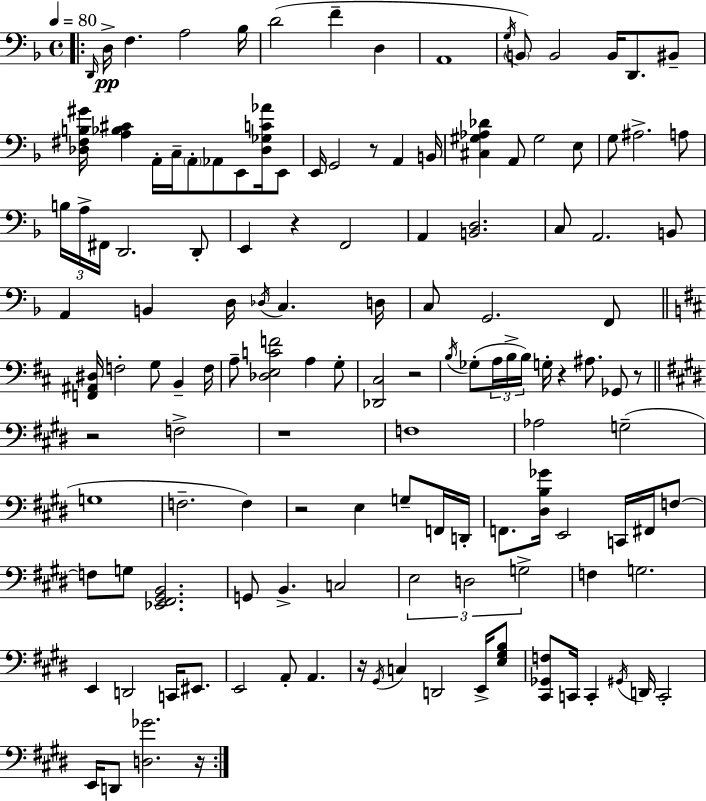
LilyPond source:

{
  \clef bass
  \time 4/4
  \defaultTimeSignature
  \key d \minor
  \tempo 4 = 80
  \repeat volta 2 { \bar ".|:" \grace { d,16 }\pp d16-> f4. a2 bes16 | d'2( f'4-- d4 | a,1 | \acciaccatura { g16 }) \parenthesize b,8 b,2 b,16 d,8. bis,8-- | \break <des fis b gis'>16 <a bes cis'>4 a,16-. c16-- \parenthesize a,8-. aes,8 e,8 <des ges c' aes'>16 e,8 | e,16 g,2 r8 a,4 b,16 | <cis gis aes des'>4 a,8 gis2 e8 | g8 ais2.-> a8 | \break \tuplet 3/2 { b16 a16-> fis,16 } d,2. d,8-. | e,4 r4 f,2 | a,4 <b, d>2. | c8 a,2. b,8 | \break a,4 b,4 d16 \acciaccatura { des16 } c4. d16 | c8 g,2. f,8 | \bar "||" \break \key b \minor <f, ais, dis>16 f2-. g8 b,4-- f16 | a8-- <des e c' f'>2 a4 g8-. | <des, cis>2 r2 | \acciaccatura { b16 }( ges8-. \tuplet 3/2 { a16 b16-> b16) } g16-. r4 ais8. ges,8 r8 | \break \bar "||" \break \key e \major r2 f2-> | r1 | f1 | aes2 g2--( | \break g1 | f2.-- f4) | r2 e4 g8-- f,16 d,16-. | f,8. <dis b ges'>16 e,2 c,16 fis,16 f8~ | \break f8 g8 <ees, fis, gis, b,>2. | g,8 b,4.-> c2 | \tuplet 3/2 { e2 d2 g2-> } | f4 g2. | \break e,4 d,2 c,16 eis,8. | e,2 a,8-. a,4. | r16 \acciaccatura { gis,16 } c4 d,2 e,16-> <e gis b>8 | <cis, ges, f>8 c,16 c,4-. \acciaccatura { gis,16 } d,16 c,2-. | \break e,16 d,8 <d ges'>2. r16 | }
}